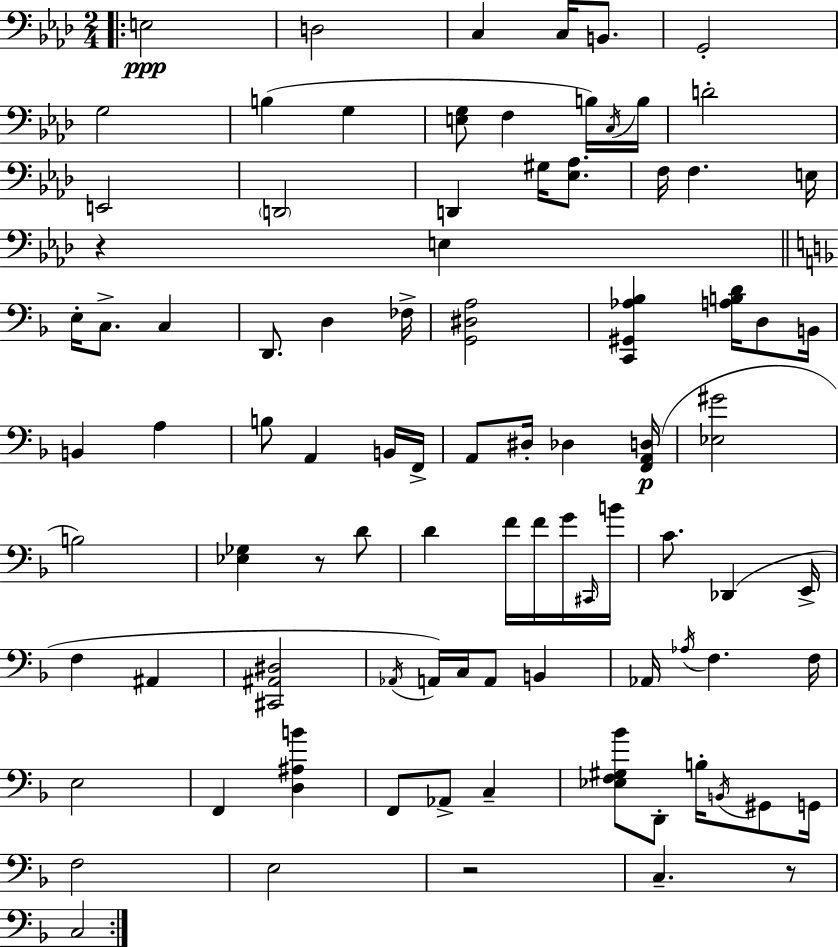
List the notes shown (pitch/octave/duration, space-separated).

E3/h D3/h C3/q C3/s B2/e. G2/h G3/h B3/q G3/q [E3,G3]/e F3/q B3/s {C3/s} B3/s D4/h E2/h D2/h D2/q G#3/s [Eb3,Ab3]/e. F3/s F3/q. E3/s R/q E3/q E3/s C3/e. C3/q D2/e. D3/q Fb3/s [G2,D#3,A3]/h [C2,G#2,Ab3,Bb3]/q [A3,B3,D4]/s D3/e B2/s B2/q A3/q B3/e A2/q B2/s F2/s A2/e D#3/s Db3/q [F2,A2,D3]/s [Eb3,G#4]/h B3/h [Eb3,Gb3]/q R/e D4/e D4/q F4/s F4/s G4/s {C#2/s} B4/s C4/e. Db2/q E2/s F3/q A#2/q [C#2,A#2,D#3]/h {Ab2/s} A2/s C3/s A2/e B2/q Ab2/s {Ab3/s} F3/q. F3/s E3/h F2/q [D3,A#3,B4]/q F2/e Ab2/e C3/q [Eb3,F3,G#3,Bb4]/e D2/e B3/s {B2/s} G#2/e G2/s F3/h E3/h R/h C3/q. R/e C3/h